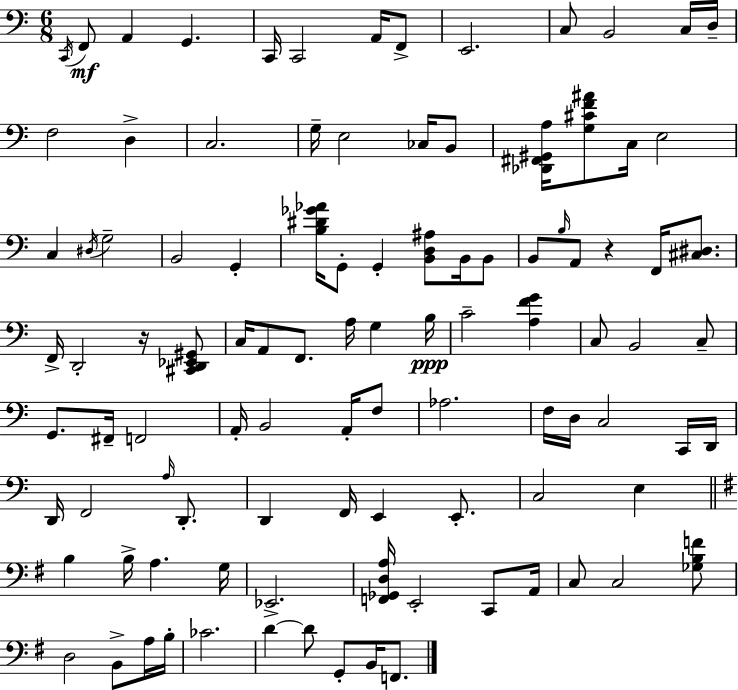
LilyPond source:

{
  \clef bass
  \numericTimeSignature
  \time 6/8
  \key c \major
  \acciaccatura { c,16 }\mf f,8 a,4 g,4. | c,16 c,2 a,16 f,8-> | e,2. | c8 b,2 c16 d16-- | \break f2 d4-> | c2. | g16-- e2 ces16 b,8 | <des, fis, gis, a>16 <g cis' f' ais'>8 c16 e2 | \break c4 \acciaccatura { dis16 } g2-- | b,2 g,4-. | <b dis' ges' aes'>16 g,8-. g,4-. <b, d ais>8 b,16 b,8 | b,8 \grace { b16 } a,8 r4 f,16 <cis dis>8. | \break f,16-> d,2-. r16 <cis, d, ees, gis,>8 | c16 a,8 f,8. a16 g4 b16\ppp | c'2-- <a f' g'>4 | c8 b,2 c8-- | \break g,8. fis,16-- f,2 | a,16-. b,2 a,16-. f8 | aes2. | f16 d16 c2 c,16 d,16 | \break d,16 f,2 \grace { a16 } d,8.-. | d,4 f,16 e,4 e,8.-. | c2 e4 | \bar "||" \break \key g \major b4 b16-> a4. g16 | ees,2.-> | <f, ges, d a>16 e,2-. c,8 a,16 | c8 c2 <ges b f'>8 | \break d2 b,8-> a16 b16-. | ces'2. | d'4~ d'8 g,8-. b,16 f,8. | \bar "|."
}